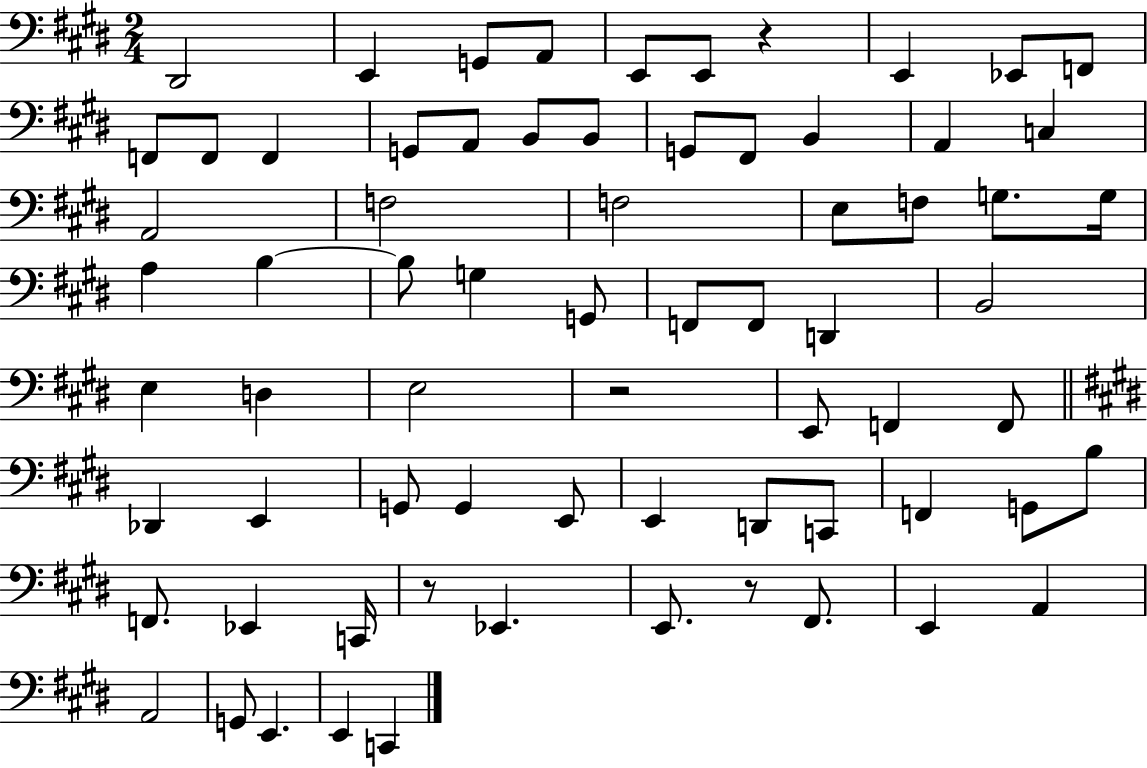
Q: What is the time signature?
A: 2/4